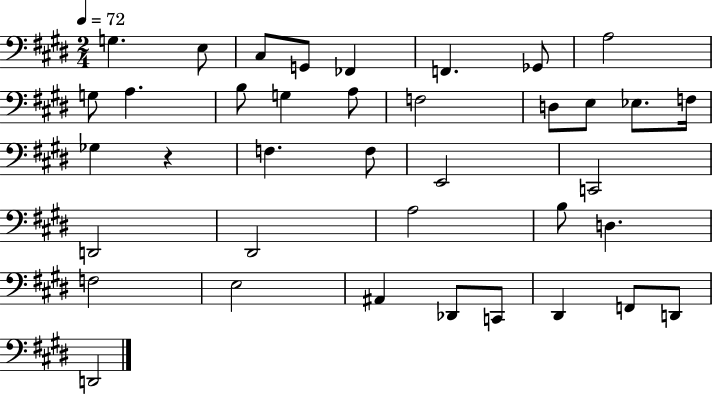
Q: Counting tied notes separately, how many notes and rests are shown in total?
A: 38